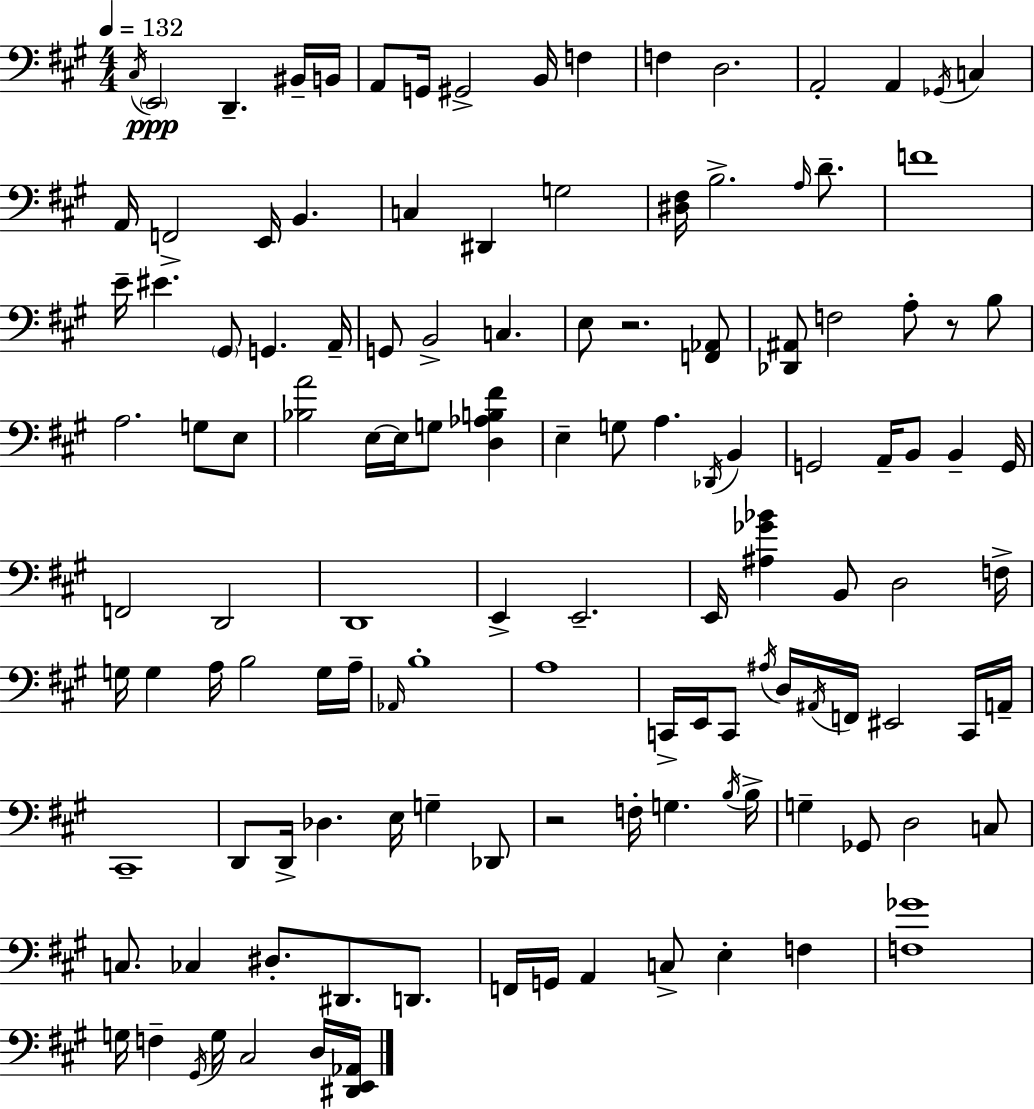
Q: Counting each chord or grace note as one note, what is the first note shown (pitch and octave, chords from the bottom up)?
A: C#3